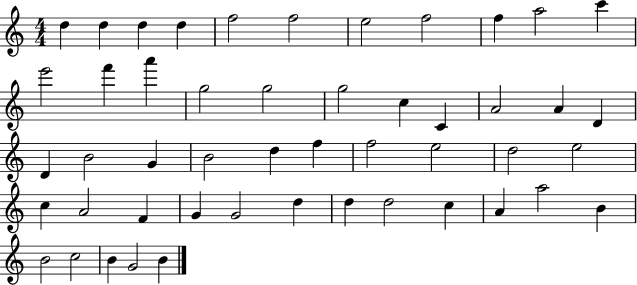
{
  \clef treble
  \numericTimeSignature
  \time 4/4
  \key c \major
  d''4 d''4 d''4 d''4 | f''2 f''2 | e''2 f''2 | f''4 a''2 c'''4 | \break e'''2 f'''4 a'''4 | g''2 g''2 | g''2 c''4 c'4 | a'2 a'4 d'4 | \break d'4 b'2 g'4 | b'2 d''4 f''4 | f''2 e''2 | d''2 e''2 | \break c''4 a'2 f'4 | g'4 g'2 d''4 | d''4 d''2 c''4 | a'4 a''2 b'4 | \break b'2 c''2 | b'4 g'2 b'4 | \bar "|."
}